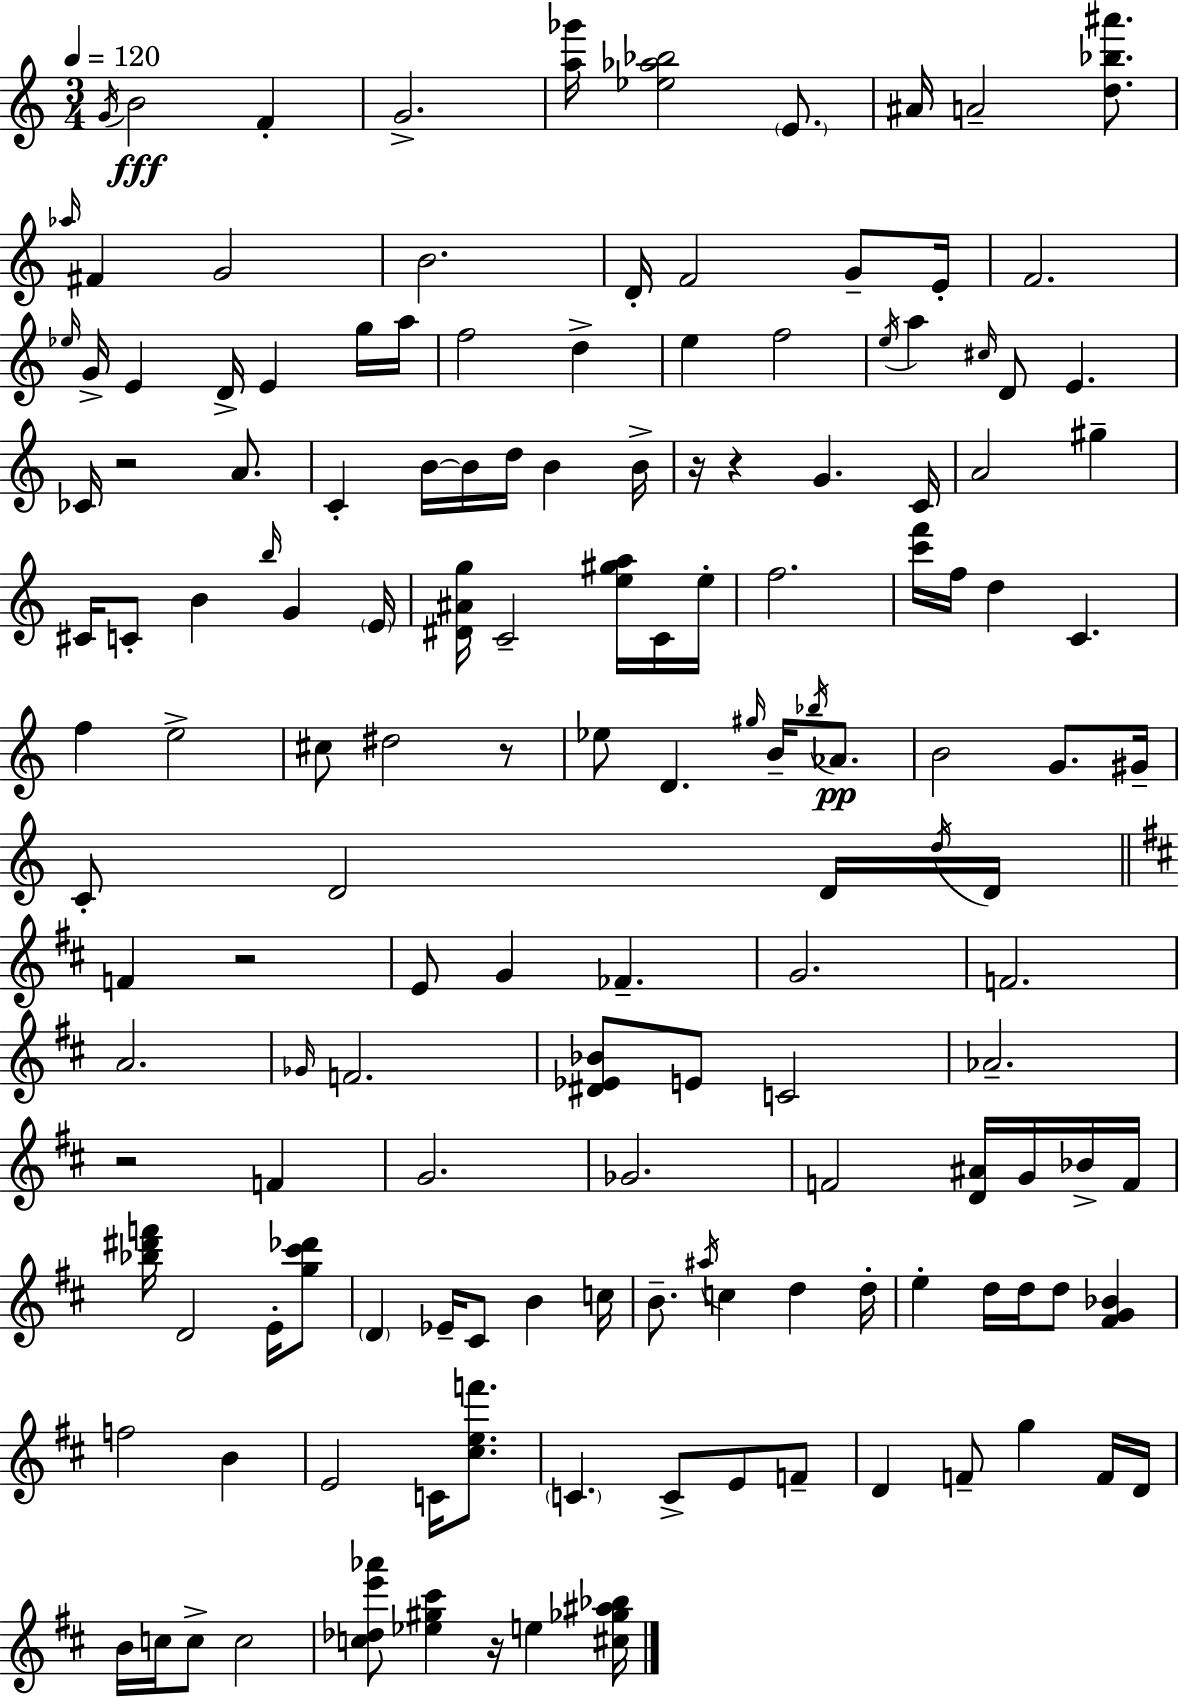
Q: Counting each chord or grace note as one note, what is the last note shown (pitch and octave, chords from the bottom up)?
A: [C#5,Gb5,A#5,Bb5]